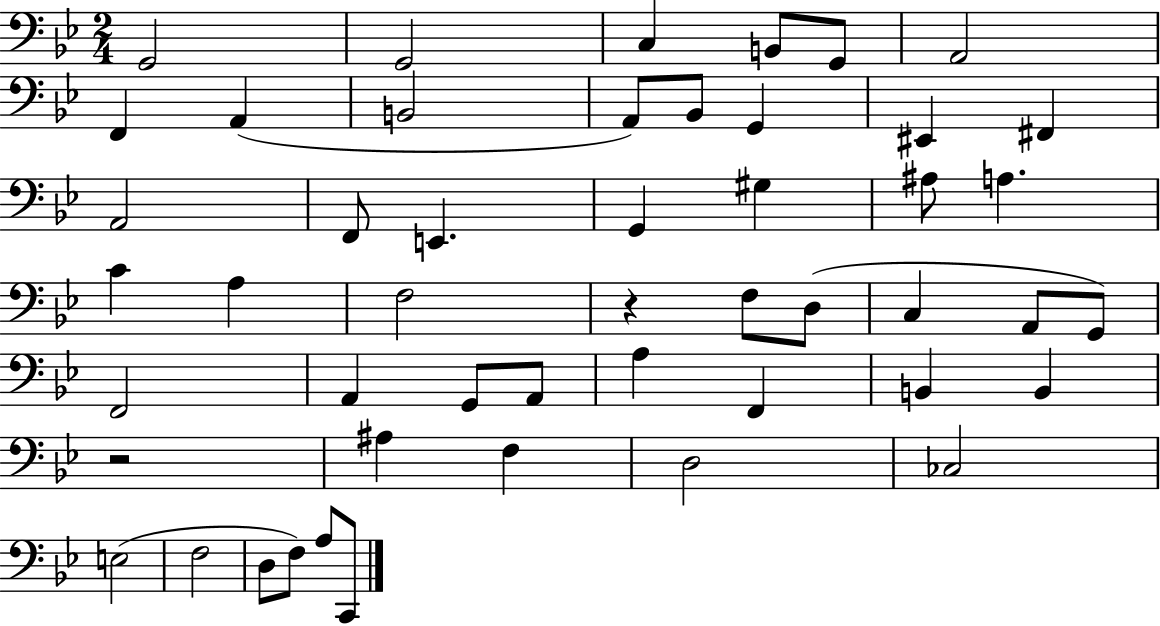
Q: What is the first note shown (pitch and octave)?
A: G2